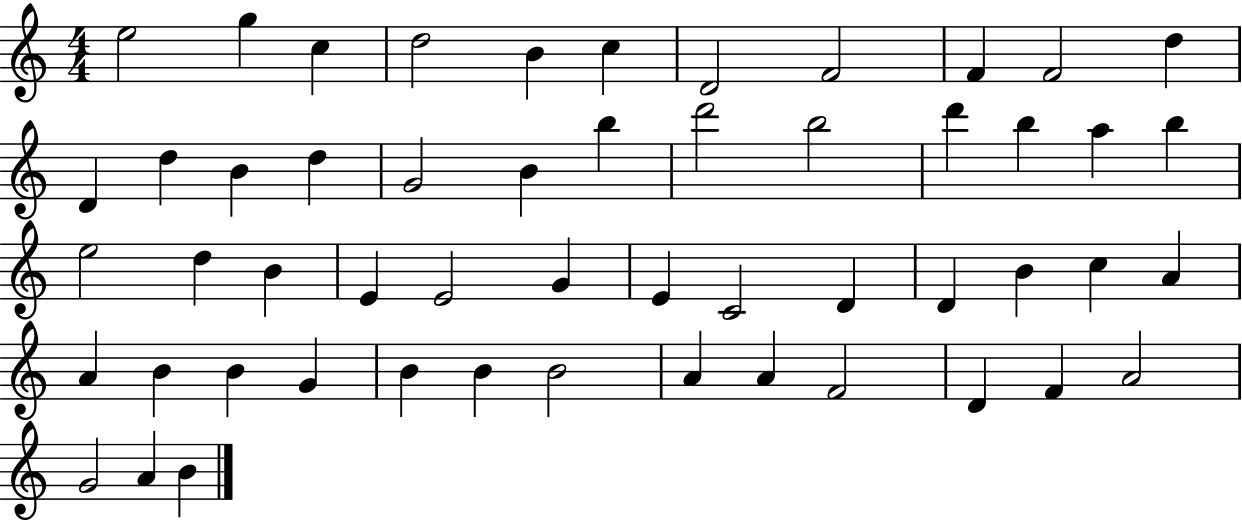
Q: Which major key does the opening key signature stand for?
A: C major